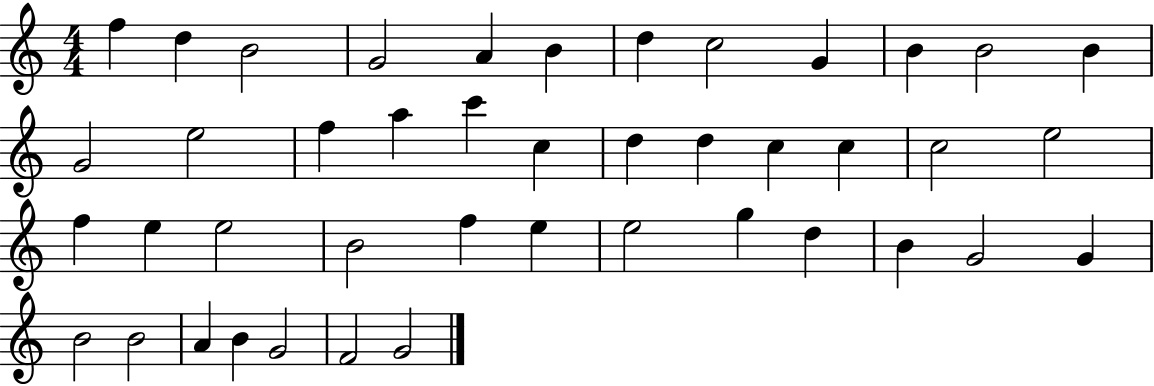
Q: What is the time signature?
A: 4/4